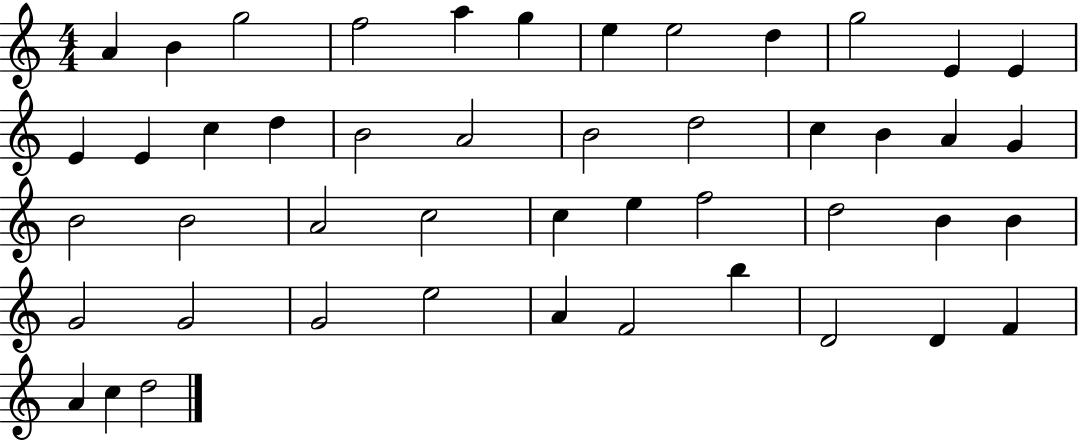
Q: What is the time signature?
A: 4/4